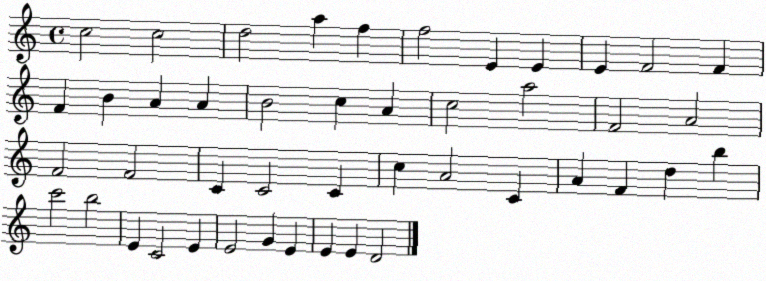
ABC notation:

X:1
T:
M:C
L:1/8
K:C
c4 c4 | d4 a2 f2 | f4 E2 E2 | E2 F4 F2 |
F2 B2 A2 A2 | B4 c2 A2 | c4 a4 | F4 A4 |
F4 F4 | C2 C4 C2 | c2 A4 C2 | A2 F2 d2 b2 |
c'4 b4 | E2 C4 E2 | E4 G2 E2 | E2 E2 D4 |]